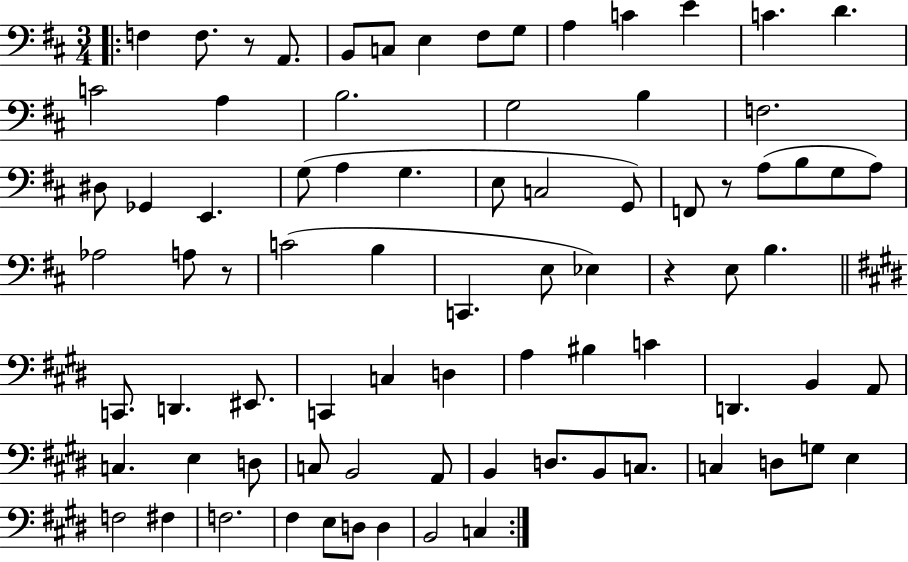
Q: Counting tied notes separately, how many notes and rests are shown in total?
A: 81